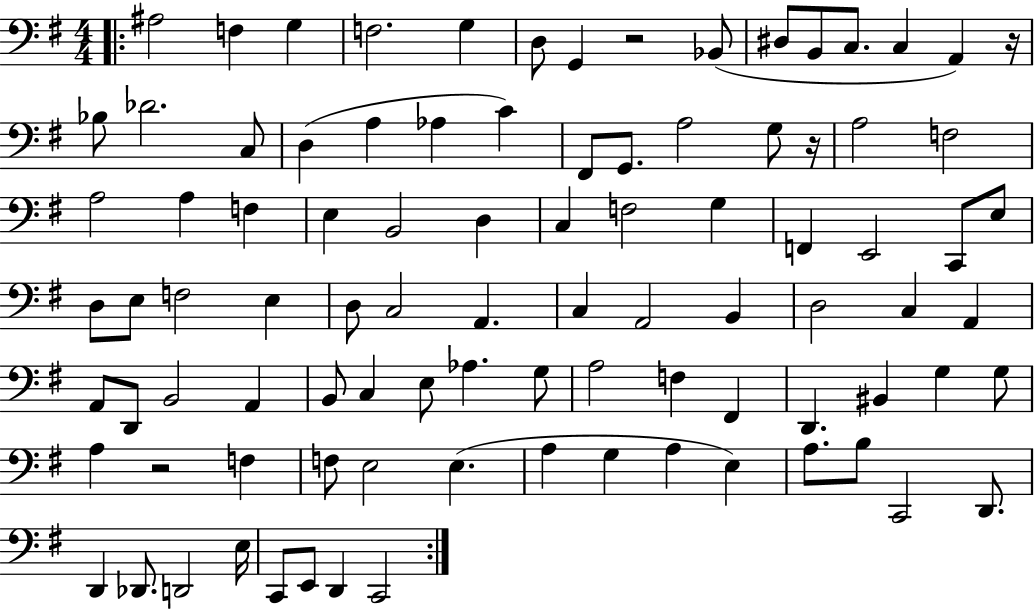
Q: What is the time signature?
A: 4/4